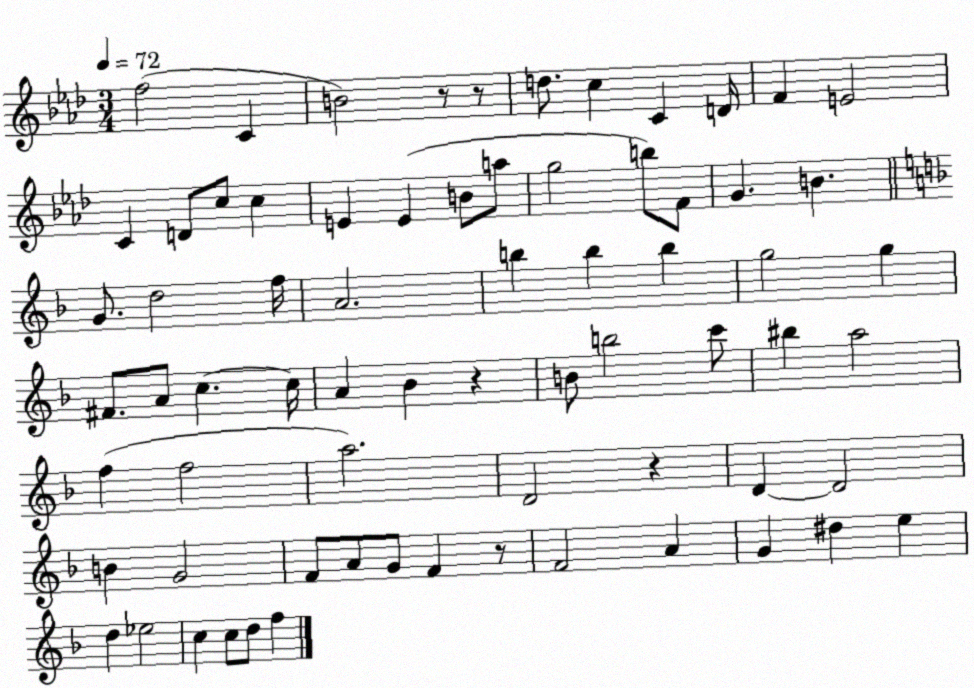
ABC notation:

X:1
T:
M:3/4
L:1/8
Q:1/4=72
K:Ab
(f4 C2 | =B4) z z | =d3/2 c2 C2 =D/2 | F2 =E4 |
C2 =D c c2 | =E2 (=E2 =B =a | g4 =b) F | G3 =B3 ||
K:F
G3/2 d4 f/2 | A6 | =b2 =b2 =b2 | g4 g2 |
^F3/2 A c3- c/2 | A2 B2 z2 | =B =b4 c' | ^b2 a4 |
(f2 f4 | a6) | D4 z2 | D2- D4 |
=B2 G4 | F A G F2 z | F4 A2 | G2 ^d2 e2 |
d2 _e4 | c2 c d f2 |]